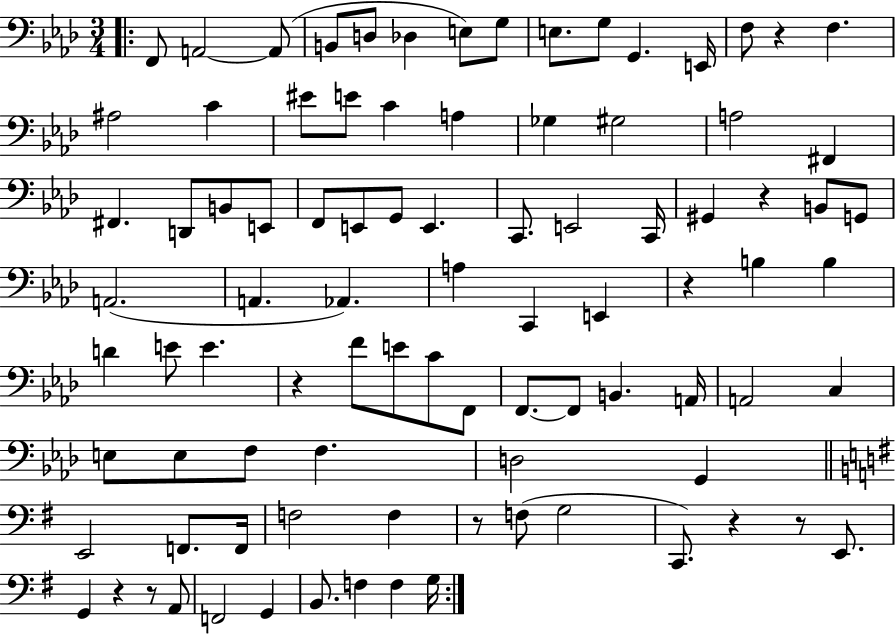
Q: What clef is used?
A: bass